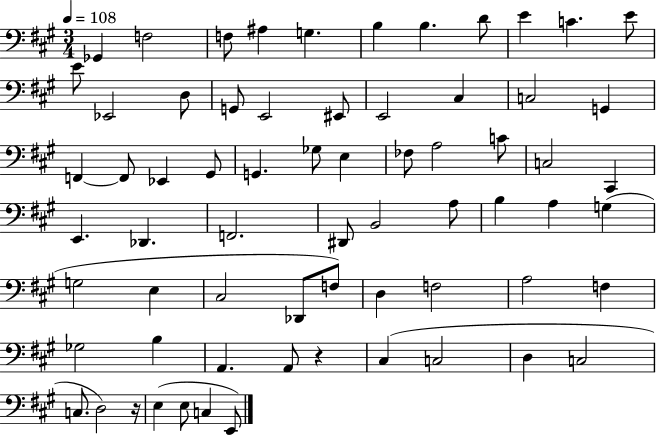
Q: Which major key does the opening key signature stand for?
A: A major